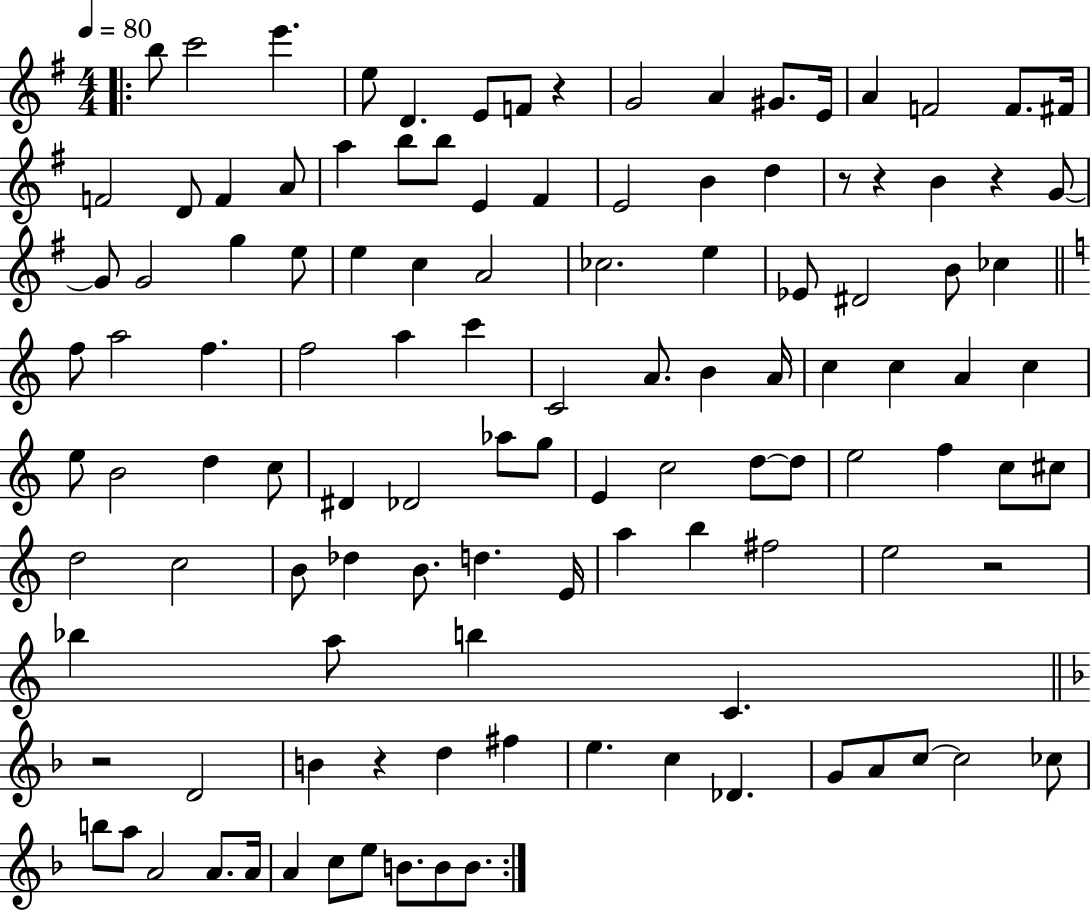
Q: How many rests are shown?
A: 7